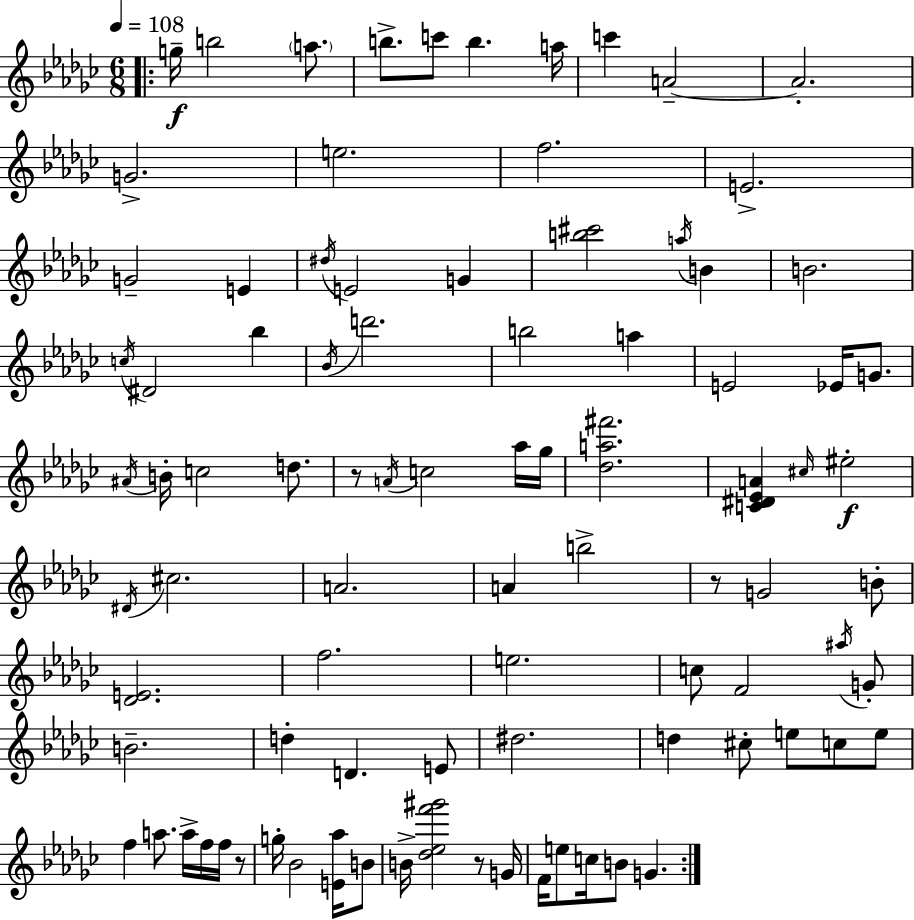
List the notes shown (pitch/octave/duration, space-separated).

G5/s B5/h A5/e. B5/e. C6/e B5/q. A5/s C6/q A4/h A4/h. G4/h. E5/h. F5/h. E4/h. G4/h E4/q {D#5/s} E4/h G4/q [B5,C#6]/h {A5/s} B4/q B4/h. {C5/s} D#4/h Bb5/q {Bb4/s} D6/h. B5/h A5/q E4/h Eb4/s G4/e. {A#4/s} B4/s C5/h D5/e. R/e {A4/s} C5/h Ab5/s Gb5/s [Db5,A5,F#6]/h. [C4,D#4,Eb4,A4]/q {C#5/s} E#5/h {D#4/s} C#5/h. A4/h. A4/q B5/h R/e G4/h B4/e [Db4,E4]/h. F5/h. E5/h. C5/e F4/h {A#5/s} G4/e B4/h. D5/q D4/q. E4/e D#5/h. D5/q C#5/e E5/e C5/e E5/e F5/q A5/e. A5/s F5/s F5/s R/e G5/s Bb4/h [E4,Ab5]/s B4/e B4/s [Db5,Eb5,F6,G#6]/h R/e G4/s F4/s E5/e C5/s B4/e G4/q.